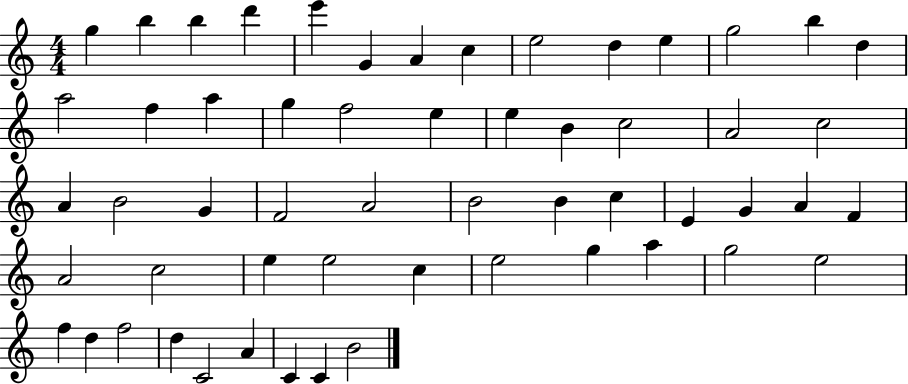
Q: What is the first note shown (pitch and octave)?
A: G5